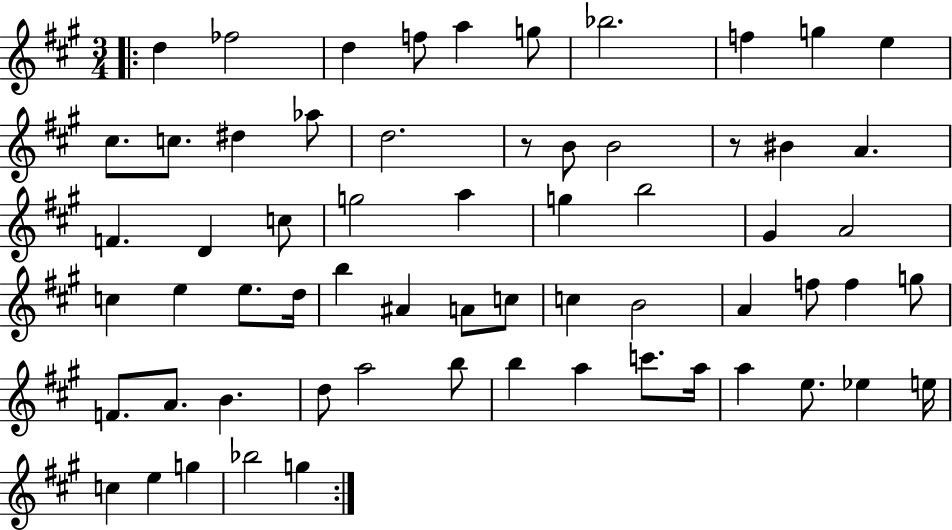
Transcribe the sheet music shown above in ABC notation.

X:1
T:
M:3/4
L:1/8
K:A
|: d2 _f4 | d2 =f a2 =g | _b6 | =f2 =g2 e2 |
c3/2 =c3/2 ^d2 _a | d6 | z B B4 | z ^B2 A3 |
=F3 D2 =c | =g4 a2 | =g2 b4 | G2 A4 |
=c2 e2 e3/2 d/2 | b2 ^A2 =A =c | =c2 B4 | A2 =f =f2 =g |
=F3/2 A3/2 B3 | d a4 b | b2 a2 =c'3/2 a/2 | a2 e3/2 _e2 =e/2 |
=c2 e2 =g2 | _b4 =g2 :|